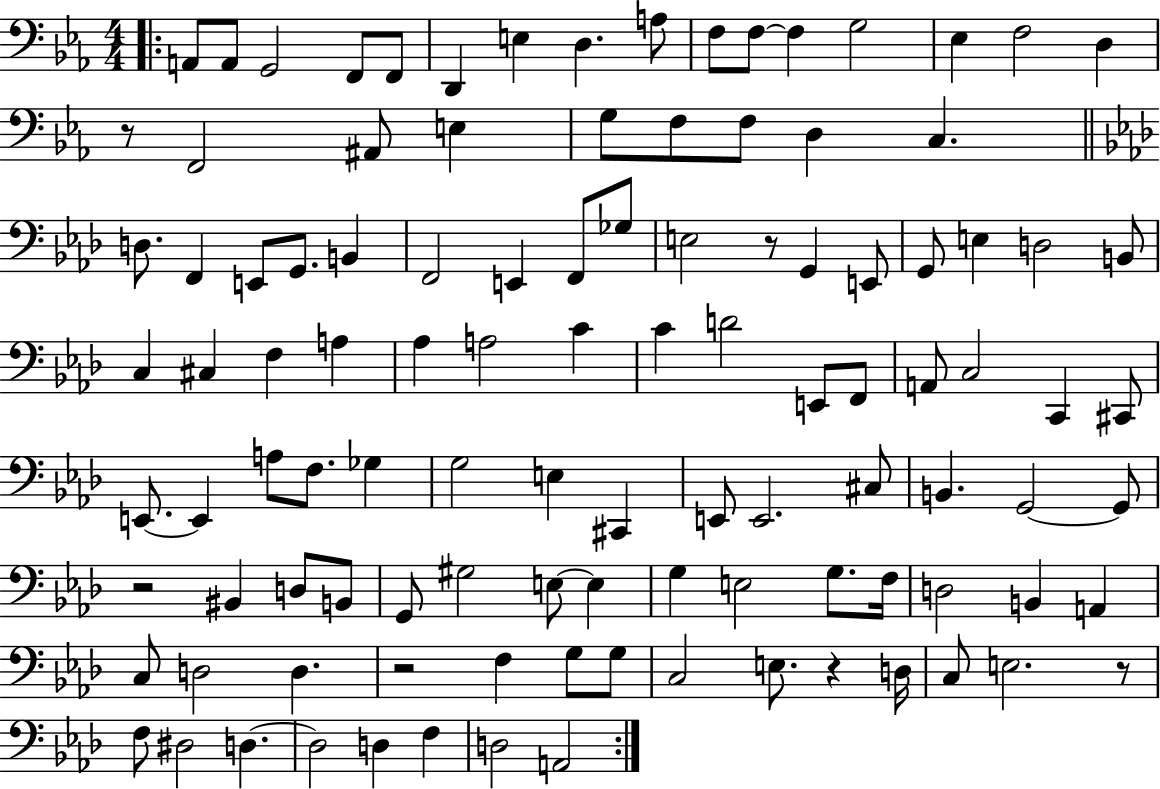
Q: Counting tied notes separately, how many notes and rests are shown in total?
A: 108